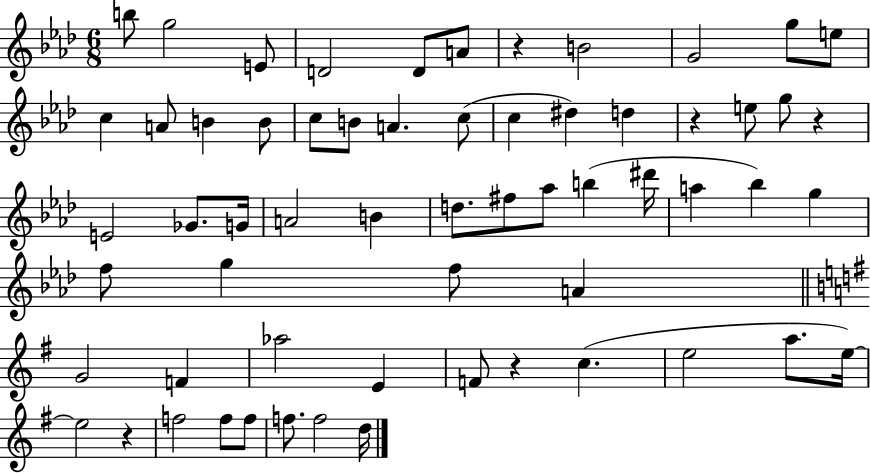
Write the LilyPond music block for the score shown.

{
  \clef treble
  \numericTimeSignature
  \time 6/8
  \key aes \major
  b''8 g''2 e'8 | d'2 d'8 a'8 | r4 b'2 | g'2 g''8 e''8 | \break c''4 a'8 b'4 b'8 | c''8 b'8 a'4. c''8( | c''4 dis''4) d''4 | r4 e''8 g''8 r4 | \break e'2 ges'8. g'16 | a'2 b'4 | d''8. fis''8 aes''8 b''4( dis'''16 | a''4 bes''4) g''4 | \break f''8 g''4 f''8 a'4 | \bar "||" \break \key e \minor g'2 f'4 | aes''2 e'4 | f'8 r4 c''4.( | e''2 a''8. e''16~) | \break e''2 r4 | f''2 f''8 f''8 | f''8. f''2 d''16 | \bar "|."
}